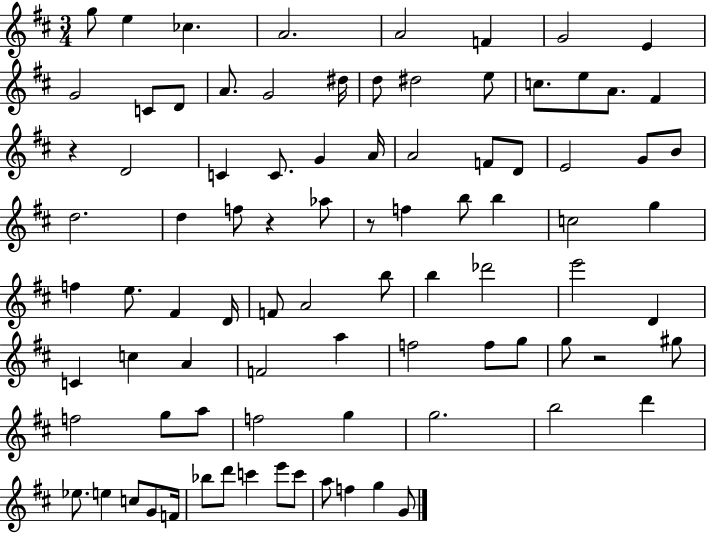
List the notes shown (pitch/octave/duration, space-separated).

G5/e E5/q Cb5/q. A4/h. A4/h F4/q G4/h E4/q G4/h C4/e D4/e A4/e. G4/h D#5/s D5/e D#5/h E5/e C5/e. E5/e A4/e. F#4/q R/q D4/h C4/q C4/e. G4/q A4/s A4/h F4/e D4/e E4/h G4/e B4/e D5/h. D5/q F5/e R/q Ab5/e R/e F5/q B5/e B5/q C5/h G5/q F5/q E5/e. F#4/q D4/s F4/e A4/h B5/e B5/q Db6/h E6/h D4/q C4/q C5/q A4/q F4/h A5/q F5/h F5/e G5/e G5/e R/h G#5/e F5/h G5/e A5/e F5/h G5/q G5/h. B5/h D6/q Eb5/e. E5/q C5/e G4/e F4/s Bb5/e D6/e C6/q E6/e C6/e A5/e F5/q G5/q G4/e